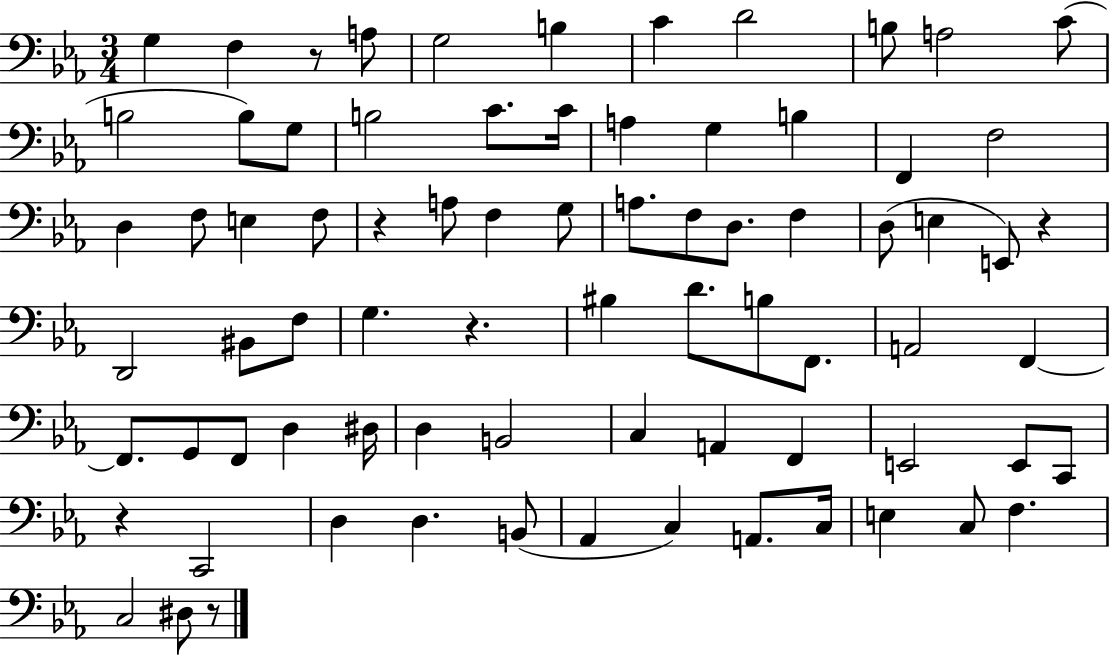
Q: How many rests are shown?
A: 6